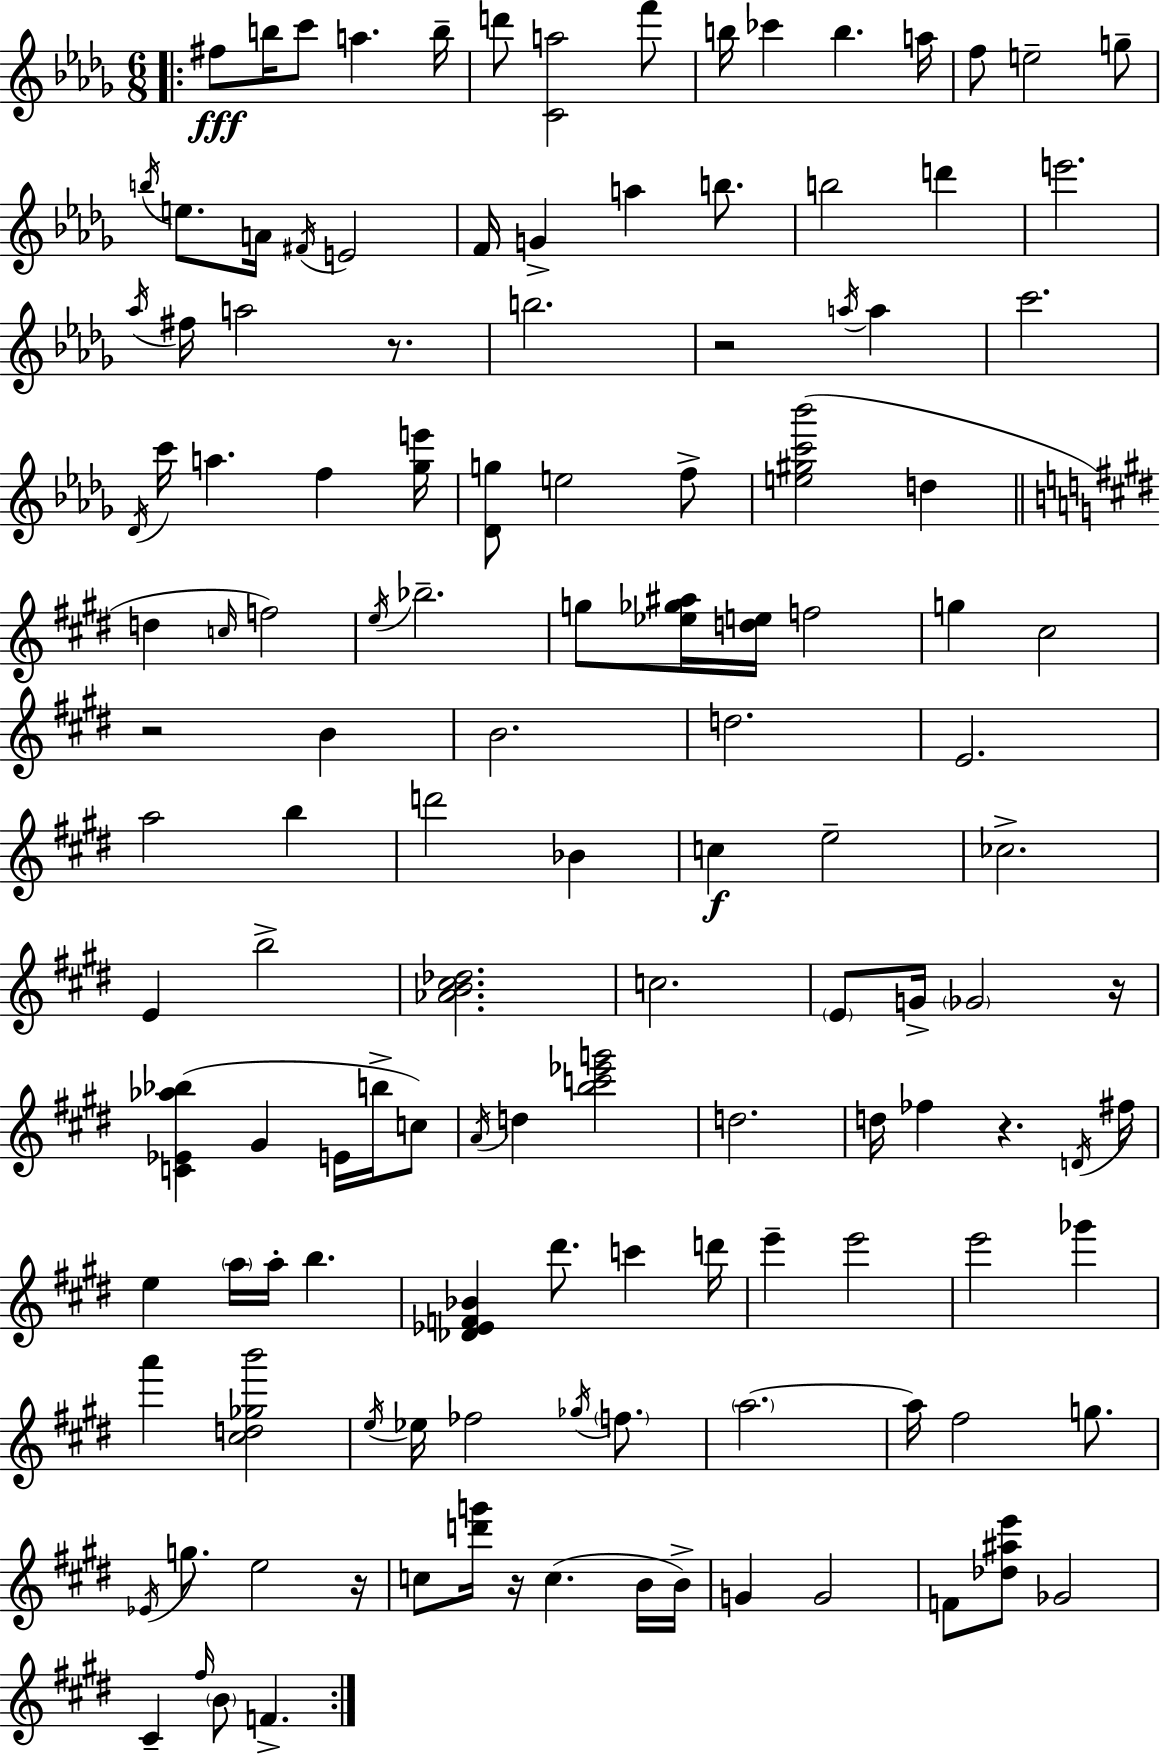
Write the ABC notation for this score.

X:1
T:
M:6/8
L:1/8
K:Bbm
|: !fff!^f =b/2 c' =a3 !tenuto!=b/2 | =d' [C=a]4 f' | =b/2 _c'2 =b3 =a/2 | f !tenuto!=e4 !tenuto!=g |
{/=b/2} =e3/2 =A/2 {/^F/2} =E4 | F/2 !accent!=G2 =a2 =b3/2 | =b4 =d'2 | =e'6 |
{/a/2} ^f/2 =a4 z3/2 | =b6 | z4 {/=a/2} =a2 | c'6 |
{/D/2} c'/2 =a3 f2 [g=e']/2 | [D=g] =e4 !accent!f | ([=e^gc'b']4 =d2 ||
K:E
=d2 {=c/2} =f4) | {/e/2} !tenuto!_b6 | =g [_e_g^a]/2 [=d=e]/2 =f4 | =g2 c4 |
z4 B2 | B6 | =d6 | E6 |
a4 b2 | =d'4 _B2 | !f!=c2 !tenuto!e4 | !accent!_c6 |
E2 !accent!b4 | [_ABc_d]6 | =c6 | E !accent!=G/2 _G4 z/2 |
([=C_E_a_b]2 G2 =E/2 !accent!=b/2 =c) | {/A/2} =d2 [b=c'_e'=g']4 | =d6 | =d/2 _f2 z3 {/=D/2} ^f/2 |
e2 a/2 .a/2 b3 | [_D_E=F_B]2 ^d'3/2 =c'2 =d'/2 | !tenuto!e'2 e'4 | e'4 _g'2 |
a'2 [c=d_gb']4 | {/e/2} _e/2 _f4 {/_g/2} =f3/2 | a6- | a/2 f4 =g3/2 |
{/_E/2} =g3/2 =e4 z/2 | =c [=d'=g']/2 z/2 (=c3 B/2 !accent!B/2) | =G2 =G4 | =F [_d^ae'] _G4 |
!tenuto!C2 {f/2} B !accent!=F3 :|